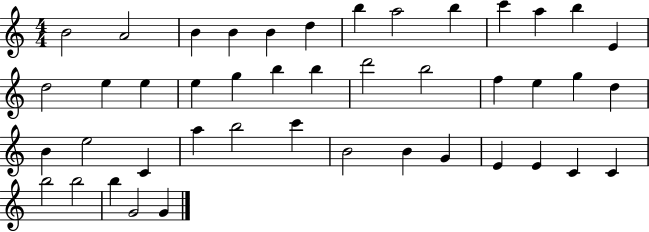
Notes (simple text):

B4/h A4/h B4/q B4/q B4/q D5/q B5/q A5/h B5/q C6/q A5/q B5/q E4/q D5/h E5/q E5/q E5/q G5/q B5/q B5/q D6/h B5/h F5/q E5/q G5/q D5/q B4/q E5/h C4/q A5/q B5/h C6/q B4/h B4/q G4/q E4/q E4/q C4/q C4/q B5/h B5/h B5/q G4/h G4/q